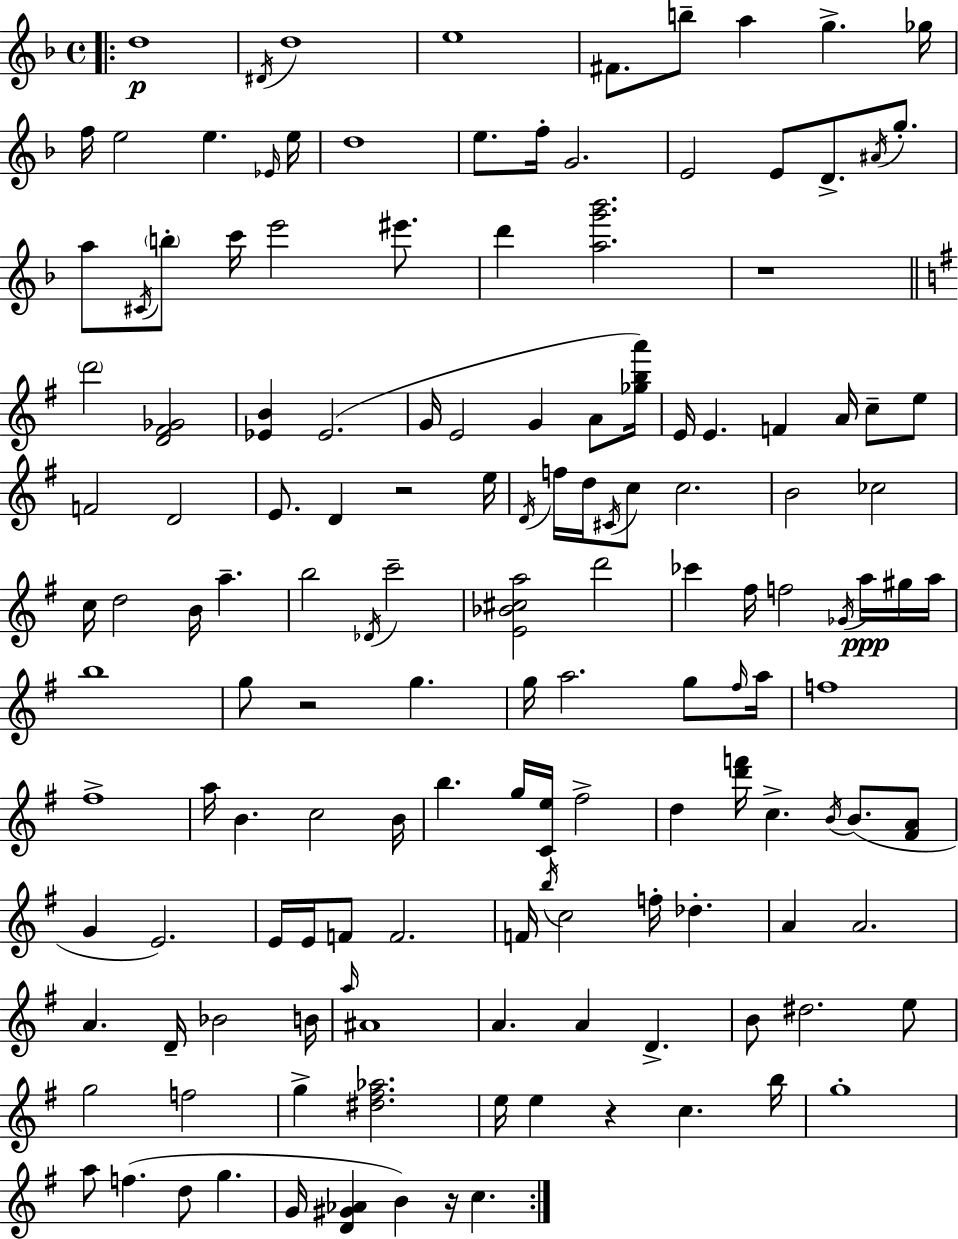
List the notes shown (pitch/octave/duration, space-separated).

D5/w {D#4/s} D5/w E5/w F#4/e. B5/e A5/q G5/q. Gb5/s F5/s E5/h E5/q. {Eb4/s} E5/s D5/w E5/e. F5/s G4/h. E4/h E4/e D4/e. {A#4/s} G5/e. A5/e {C#4/s} B5/e C6/s E6/h E#6/e. D6/q [A5,G6,Bb6]/h. R/w D6/h [D4,F#4,Gb4]/h [Eb4,B4]/q Eb4/h. G4/s E4/h G4/q A4/e [Gb5,B5,A6]/s E4/s E4/q. F4/q A4/s C5/e E5/e F4/h D4/h E4/e. D4/q R/h E5/s {D4/s} F5/s D5/s {C#4/s} C5/e C5/h. B4/h Cb5/h C5/s D5/h B4/s A5/q. B5/h {Db4/s} C6/h [E4,Bb4,C#5,A5]/h D6/h Cb6/q F#5/s F5/h {Gb4/s} A5/s G#5/s A5/s B5/w G5/e R/h G5/q. G5/s A5/h. G5/e {F#5/s} A5/s F5/w F#5/w A5/s B4/q. C5/h B4/s B5/q. G5/s [C4,E5]/s F#5/h D5/q [D6,F6]/s C5/q. {B4/s} B4/e. [F#4,A4]/e G4/q E4/h. E4/s E4/s F4/e F4/h. F4/s {B5/s} C5/h F5/s Db5/q. A4/q A4/h. A4/q. D4/s Bb4/h B4/s {A5/s} A#4/w A4/q. A4/q D4/q. B4/e D#5/h. E5/e G5/h F5/h G5/q [D#5,F#5,Ab5]/h. E5/s E5/q R/q C5/q. B5/s G5/w A5/e F5/q. D5/e G5/q. G4/s [D4,G#4,Ab4]/q B4/q R/s C5/q.